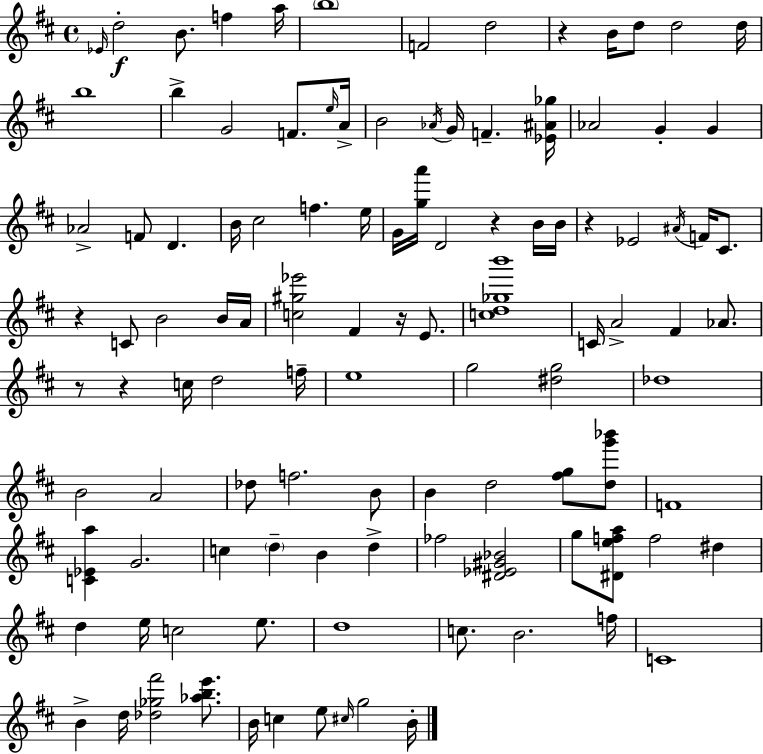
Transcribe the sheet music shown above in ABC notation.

X:1
T:
M:C
L:1/8
K:D
{_E/2} !f!.d4 B3/2 =f2 a/2 | b8 | =F4 d4 | z2 B/2 d d4 d/2 |
b8 | !accent!b2 G4 =F3/2 {e/2} !accent!A/2 | B4 {/_A/2} G/2 !tenuto!=F3 [_E^A_g]/2 | _A4 .G2 G2 |
!accent!_A4 =F D3 | B/2 c4 =f3 e/2 | G/2 [ga']/2 D4 z2 B/2 B/2 | z2 _E4 {/^A/2} =F/2 C3/2 |
z2 =C B4 B/2 A/2 | [=c^g_e']4 F2 z/2 =E3/2 | [=cd_gb']8 | =C/2 !accent!A4 F2 _A3/2 |
z z2 =c/2 d4 !tenuto!=f/2 | e8 | g4 [^dg]4 | _d8 |
B4 A4 | _d =f6 B | B2 d4 [fg] [dg'_b'] | =F8 |
[=C_Ea]2 G6 | =c2 !tenuto!d2 B2 !accent!d2 | _f4 [^D_E^G_B]4 | g [^De=fa] =f4 ^d2 |
d2 e/2 =c4 e3/2 | d8 | =c3/2 B6 =f/2 | =C8 |
!accent!B2 d/2 [_d_gf']4 [_abe']3/2 | B/2 =c2 e {^c/2} g4 .B/2 |]